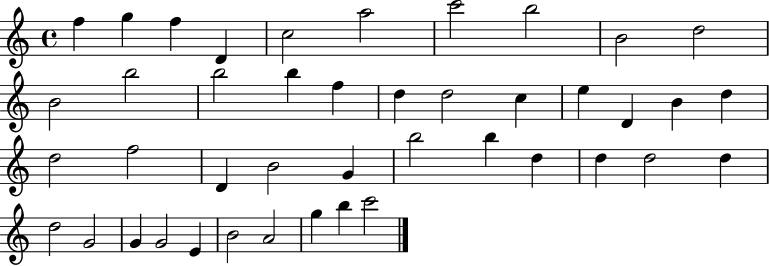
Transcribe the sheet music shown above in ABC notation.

X:1
T:
M:C
L:1/8
K:C
f2 g2 f2 D2 | c4 a4 | c'4 b4 | B4 d4 |
B4 b4 | b4 b2 f2 | d2 d4 c2 | e2 D2 B2 d2 |
d4 f4 | D2 B4 G2 | b4 b2 d2 | d2 d4 d2 |
d4 G4 | G2 G4 E2 | B4 A4 | g2 b2 c'4 |]